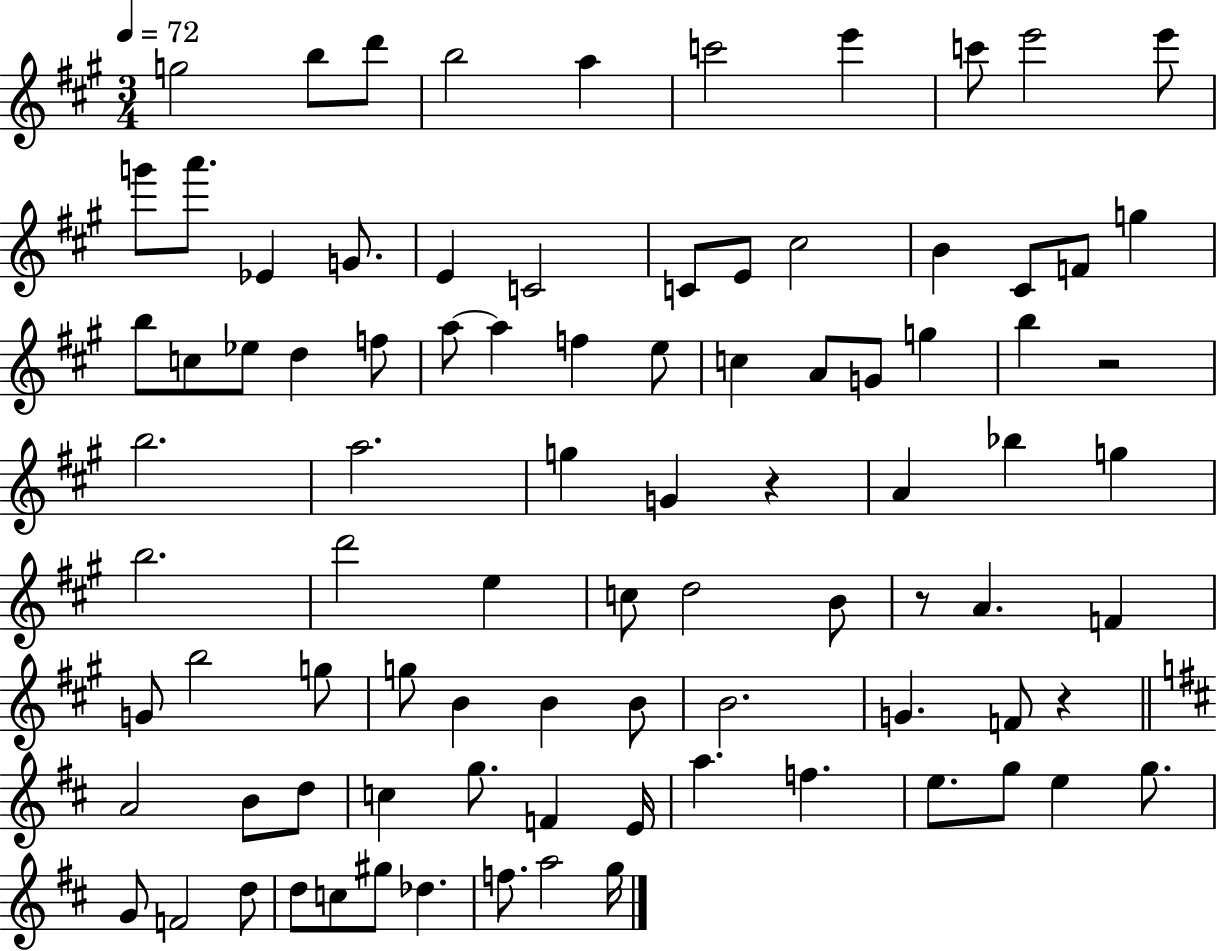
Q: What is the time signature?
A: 3/4